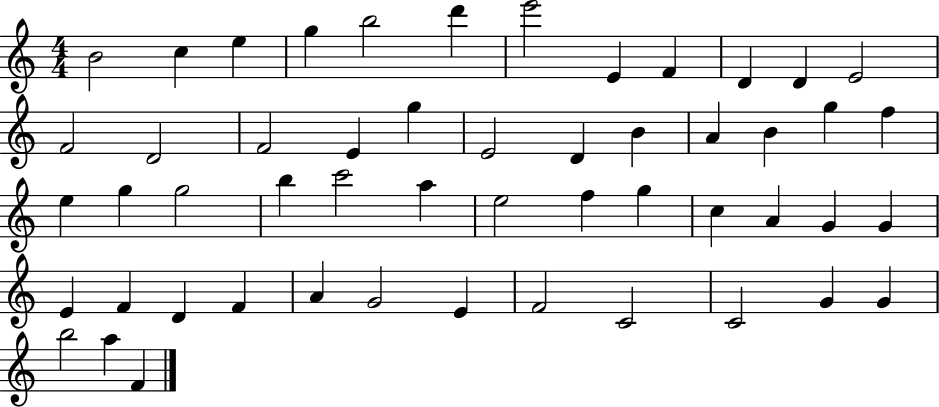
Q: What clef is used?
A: treble